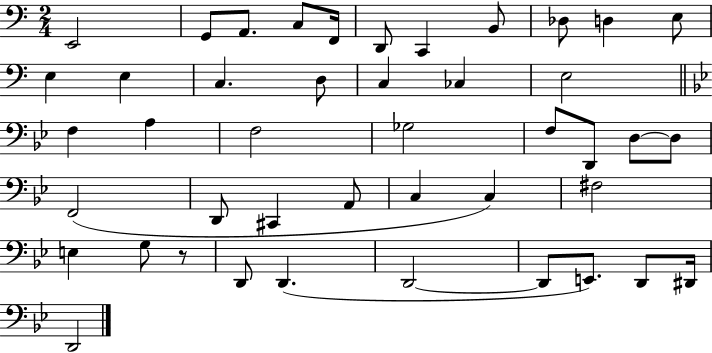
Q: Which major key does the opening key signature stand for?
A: C major